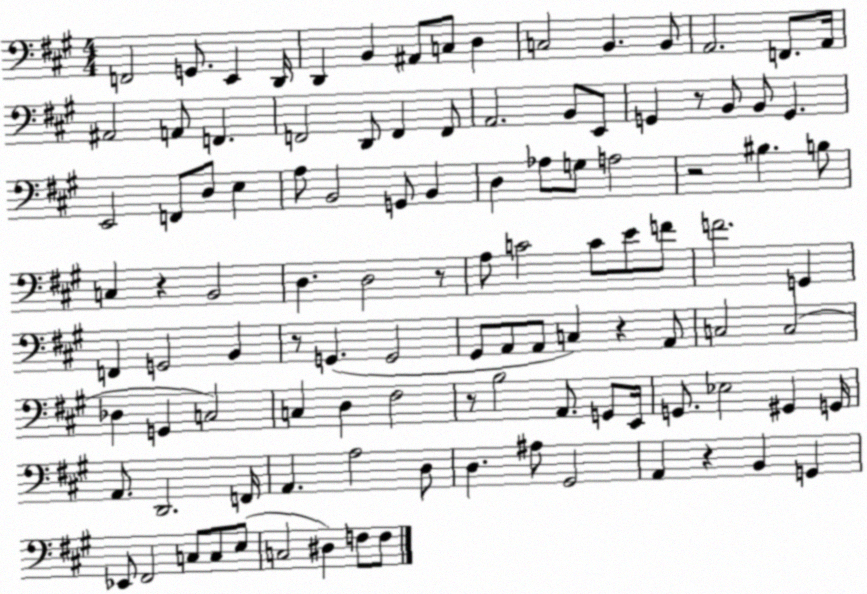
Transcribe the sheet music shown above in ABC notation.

X:1
T:
M:4/4
L:1/8
K:A clef=bass
=F,,4 =G,,3/2 E,,2 D,,/2 | D,,2 B,,2 ^A,, =C, D,2 | =C,4 B,,3 B,, | A,,6 =F,,3/2 A,,/2 |
^A,,4 =A,, =F,,3 | =F,,4 D,, =F,,2 =F,, | A,,6 B,, E,, | =G,,2 z B,, B,, =G,,3 |
E,,4 =F,, D, E,2 | A, B,,4 =G,, B,,2 | D,2 _A, =G, =A,4 | z4 ^B,3 =B, |
=C,2 z2 B,,4 | D,3 D,4 z | A, =C4 =C E =F | =F6 =G,,2 |
=F,,2 =G,,4 B,,2 | z (=G,,3 =G,,4 | G,, A,, A,, =C,2) z2 A,, | =C,4 (=C,4 |
_D,2 =G,,2 =C,4) | =C,2 D,2 F,4 | z B,4 A,,3/2 =G,, E,,/2 | =G,,3/2 _E,4 ^G,,2 =G,,/2 |
A,,3/2 D,,6 =F,,/2 | A,,3 A,4 D, | D,3 ^A, G,,4 | A,,2 z2 B,,2 =G,,2 |
_E,, F,,4 =C, =C, (=E, | =C,4 ^D,2) =F, =F, |]